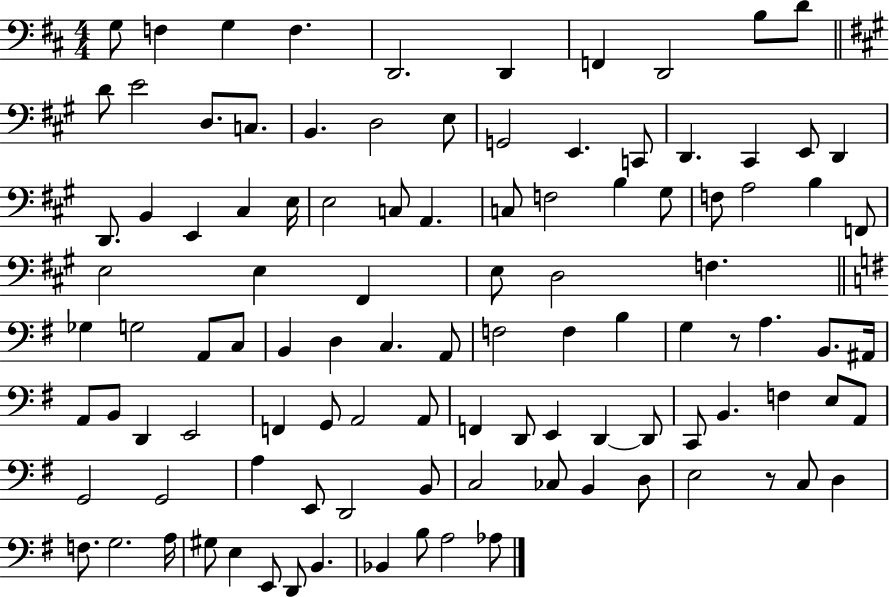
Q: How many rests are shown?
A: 2